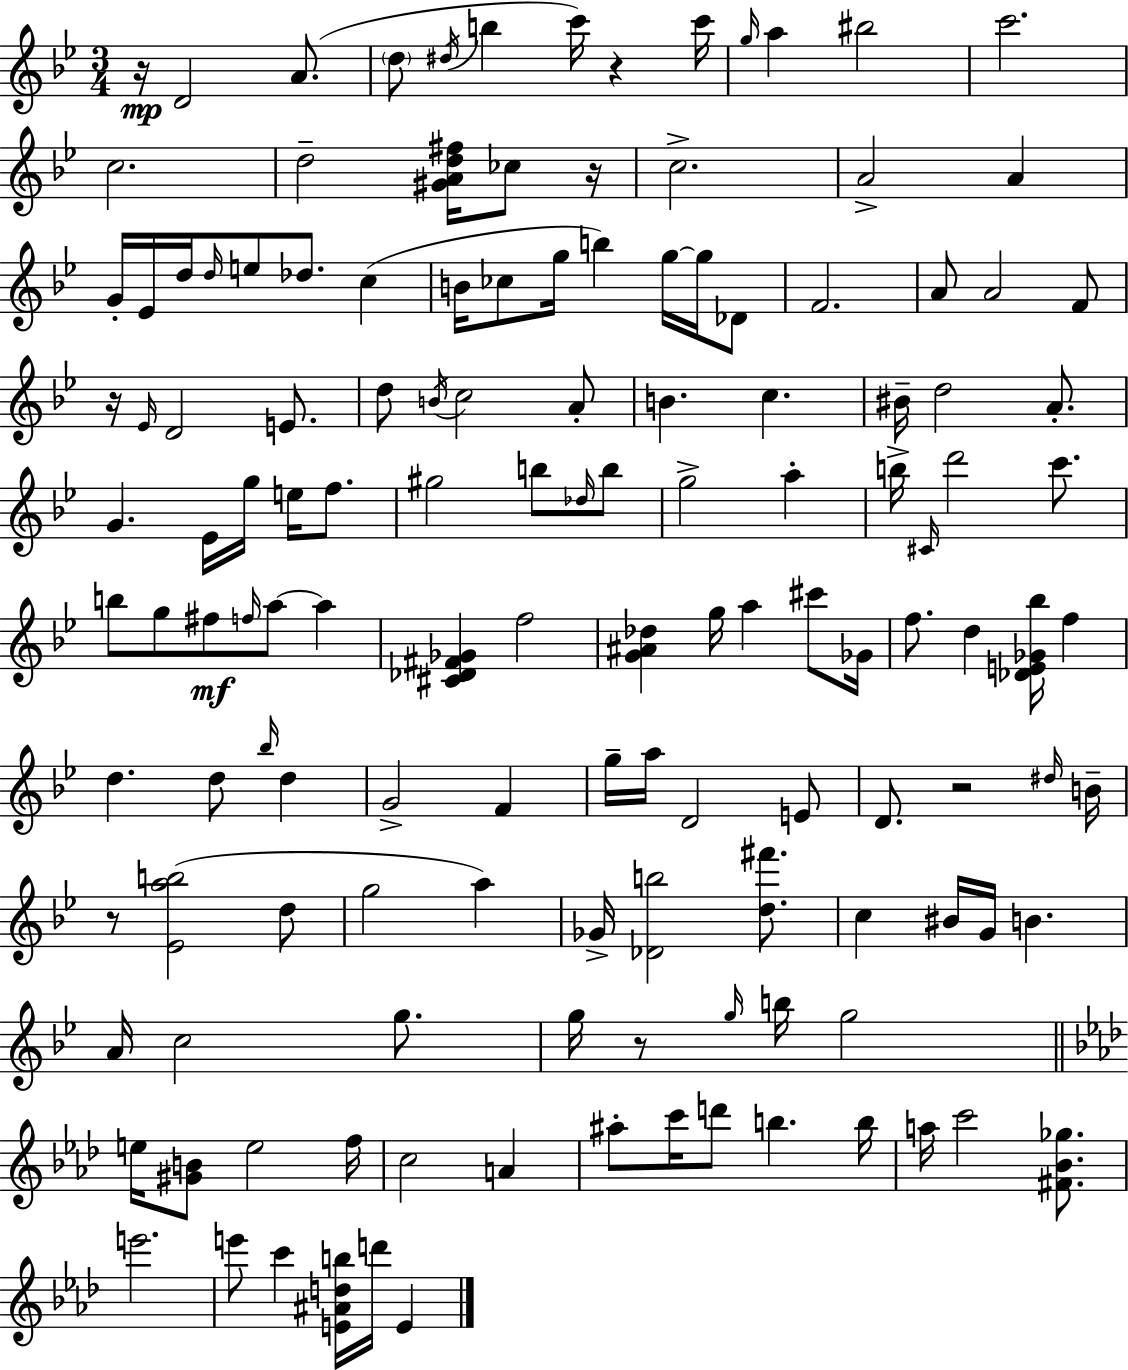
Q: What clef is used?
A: treble